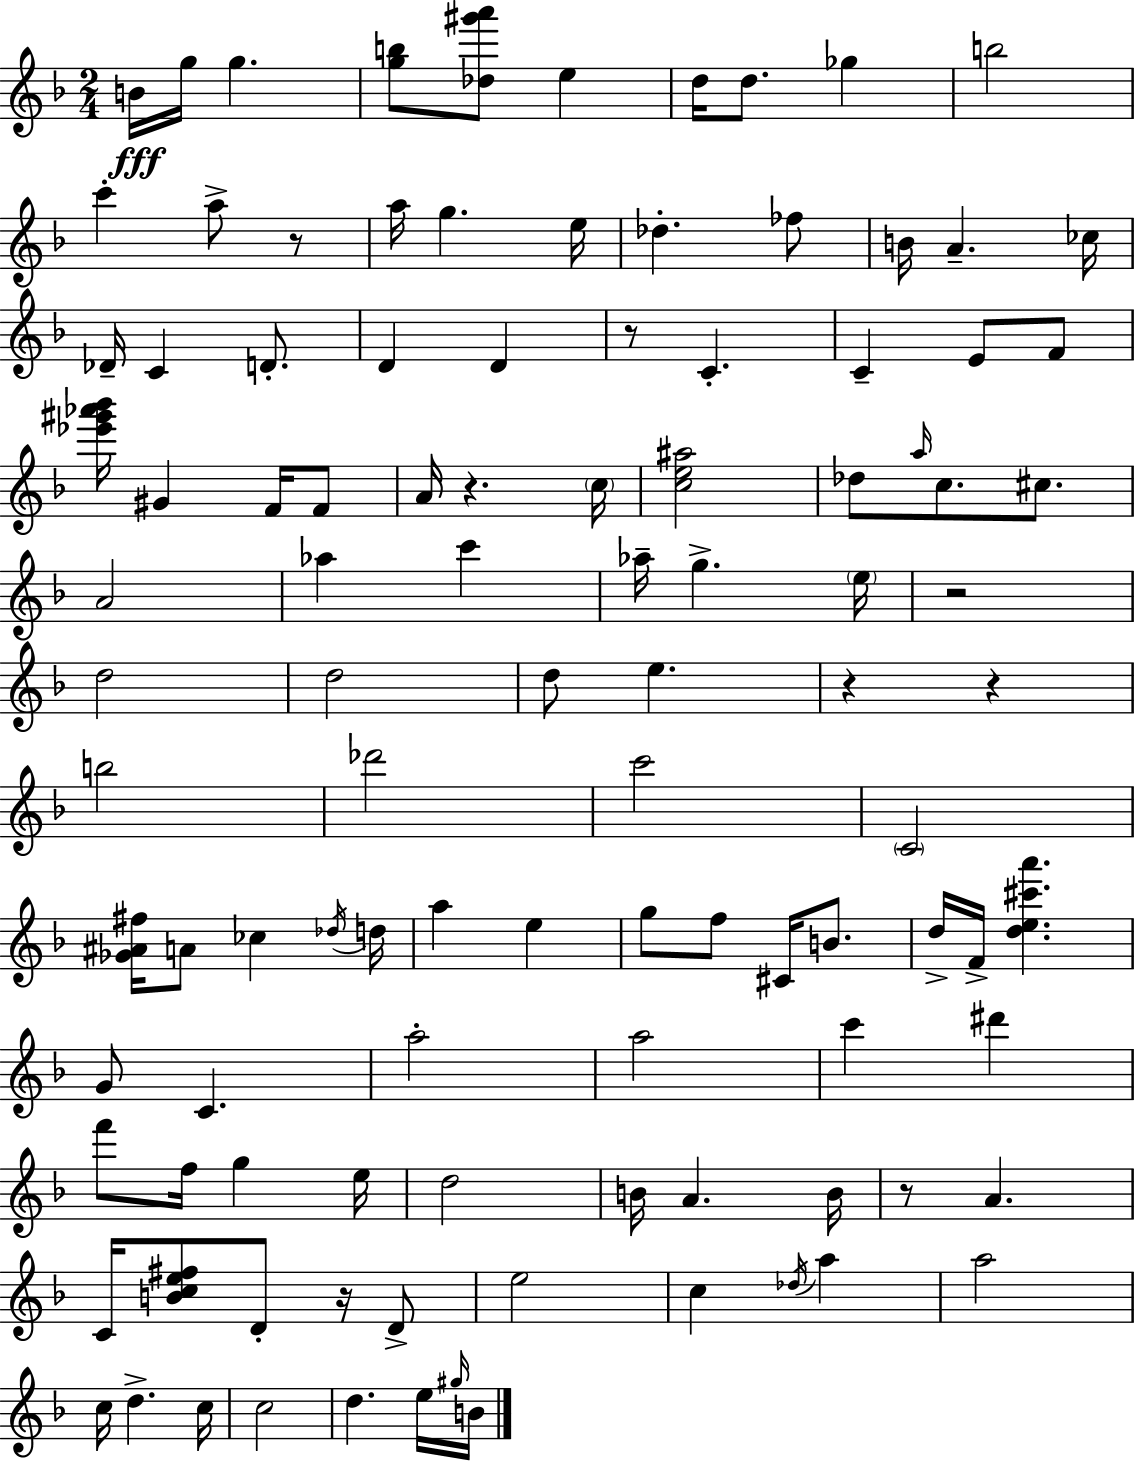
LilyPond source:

{
  \clef treble
  \numericTimeSignature
  \time 2/4
  \key f \major
  b'16\fff g''16 g''4. | <g'' b''>8 <des'' gis''' a'''>8 e''4 | d''16 d''8. ges''4 | b''2 | \break c'''4-. a''8-> r8 | a''16 g''4. e''16 | des''4.-. fes''8 | b'16 a'4.-- ces''16 | \break des'16-- c'4 d'8.-. | d'4 d'4 | r8 c'4.-. | c'4-- e'8 f'8 | \break <ees''' gis''' aes''' bes'''>16 gis'4 f'16 f'8 | a'16 r4. \parenthesize c''16 | <c'' e'' ais''>2 | des''8 \grace { a''16 } c''8. cis''8. | \break a'2 | aes''4 c'''4 | aes''16-- g''4.-> \parenthesize e''16 | r2 | \break d''2 | d''2 | d''8 e''4. | r4 r4 | \break b''2 | des'''2 | c'''2 | \parenthesize c'2 | \break <ges' ais' fis''>16 a'8 ces''4 \acciaccatura { des''16 } d''16 | a''4 e''4 | g''8 f''8 cis'16 b'8. | d''16-> f'16-> <d'' e'' cis''' a'''>4. | \break g'8 c'4. | a''2-. | a''2 | c'''4 dis'''4 | \break f'''8 f''16 g''4 e''16 | d''2 | b'16 a'4. b'16 | r8 a'4. | \break c'16 <b' c'' e'' fis''>8 d'8-. r16 d'8-> | e''2 | c''4 \acciaccatura { des''16 } a''4 | a''2 | \break c''16 d''4.-> c''16 | c''2 | d''4. e''16 \grace { gis''16 } b'16 | \bar "|."
}